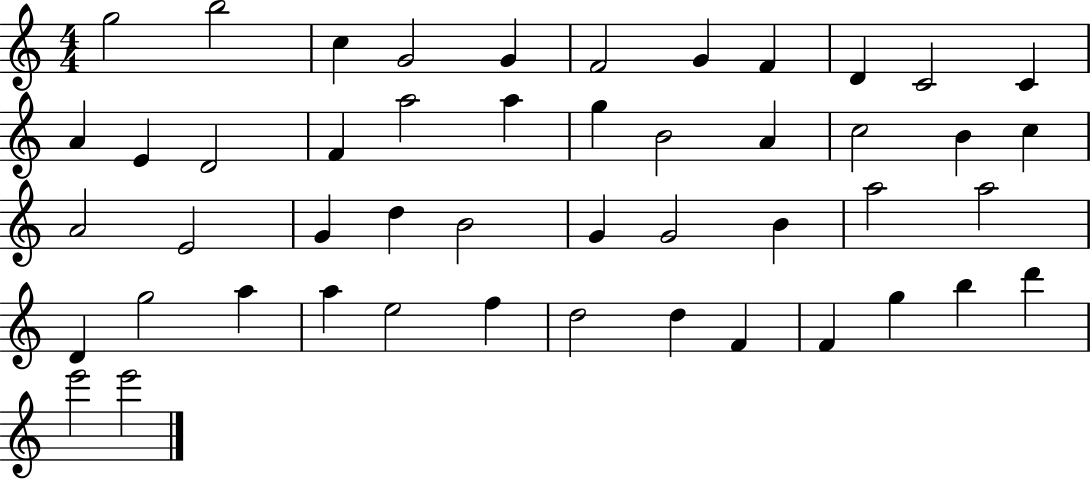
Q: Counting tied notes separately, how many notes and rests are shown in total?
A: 48